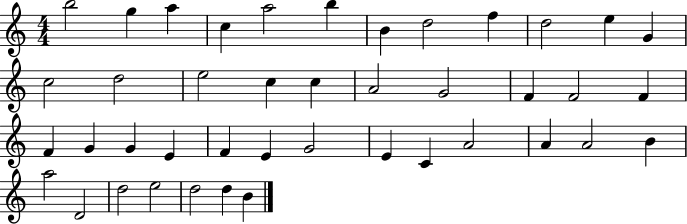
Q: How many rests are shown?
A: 0